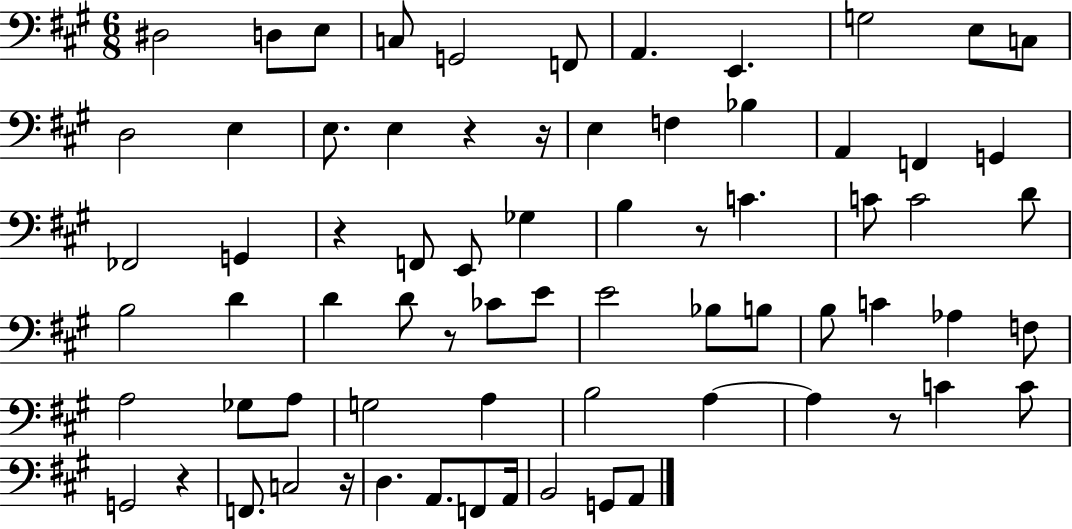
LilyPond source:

{
  \clef bass
  \numericTimeSignature
  \time 6/8
  \key a \major
  dis2 d8 e8 | c8 g,2 f,8 | a,4. e,4. | g2 e8 c8 | \break d2 e4 | e8. e4 r4 r16 | e4 f4 bes4 | a,4 f,4 g,4 | \break fes,2 g,4 | r4 f,8 e,8 ges4 | b4 r8 c'4. | c'8 c'2 d'8 | \break b2 d'4 | d'4 d'8 r8 ces'8 e'8 | e'2 bes8 b8 | b8 c'4 aes4 f8 | \break a2 ges8 a8 | g2 a4 | b2 a4~ | a4 r8 c'4 c'8 | \break g,2 r4 | f,8. c2 r16 | d4. a,8. f,8 a,16 | b,2 g,8 a,8 | \break \bar "|."
}